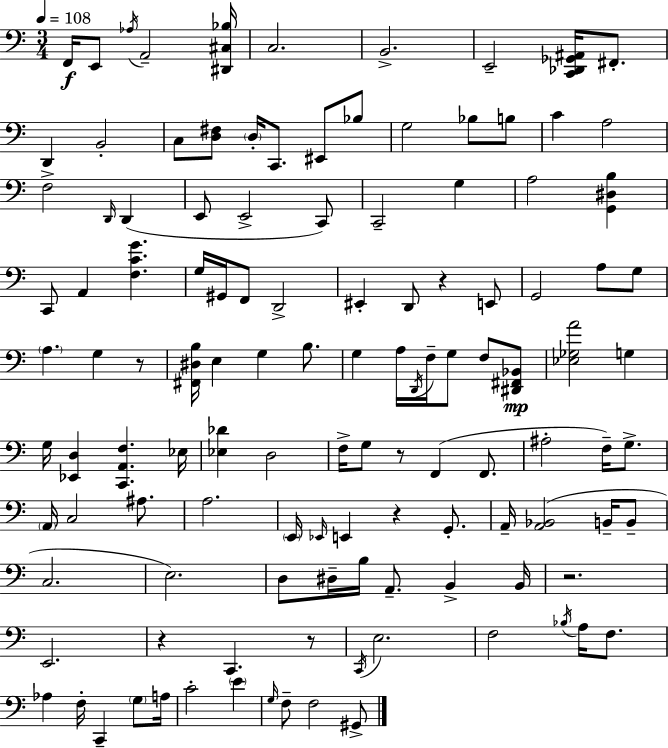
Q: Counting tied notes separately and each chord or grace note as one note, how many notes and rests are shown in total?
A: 120